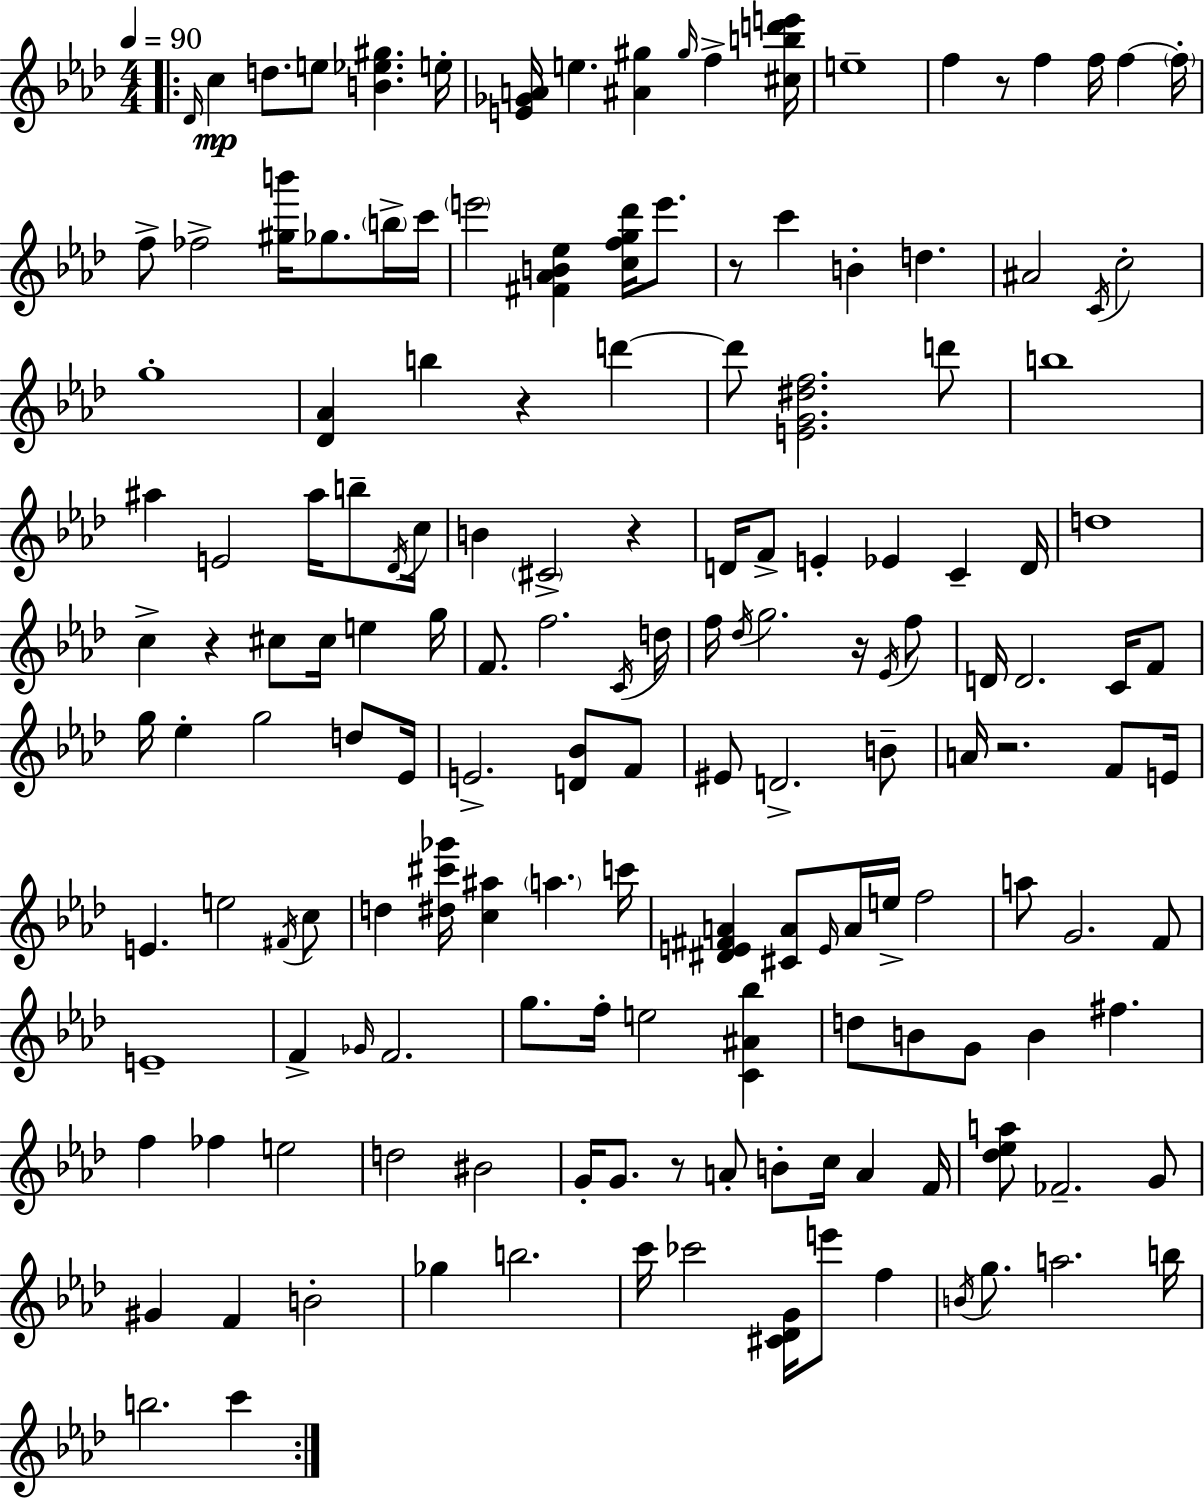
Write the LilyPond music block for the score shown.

{
  \clef treble
  \numericTimeSignature
  \time 4/4
  \key aes \major
  \tempo 4 = 90
  \repeat volta 2 { \bar ".|:" \grace { des'16 }\mp c''4 d''8. e''8 <b' ees'' gis''>4. e''16-. | <e' ges' a'>16 e''4. <ais' gis''>4 \grace { gis''16 } f''4-> <cis'' b'' d''' e'''>16 | e''1-- | f''4 r8 f''4 f''16 f''4~ \parenthesize f''16-. | \break f''8-> fes''2-> <gis'' b'''>16 ges''8. \parenthesize b''16-> c'''16 | \parenthesize e'''2 <fis' aes' b' ees''>4 <c'' f'' g'' des'''>16 e'''8. | r8 c'''4 b'4-. d''4. | ais'2 \acciaccatura { c'16 } c''2-. | \break g''1-. | <des' aes'>4 b''4 r4 d'''4~ | d'''8 <e' g' dis'' f''>2. d'''8 | b''1 | \break ais''4 e'2 ais''16 b''8-- \acciaccatura { des'16 } c''16 | b'4 \parenthesize cis'2-> r4 | d'16 f'8-> e'4-. ees'4 c'4-- d'16 | d''1 | \break c''4-> r4 cis''8 cis''16 e''4 g''16 | f'8. f''2. \acciaccatura { c'16 } d''16 | f''16 \acciaccatura { des''16 } g''2. r16 \acciaccatura { ees'16 } f''8 | d'16 d'2. c'16 f'8 | \break g''16 ees''4-. g''2 d''8 ees'16 | e'2.-> <d' bes'>8 f'8 | eis'8 d'2.-> b'8-- | a'16 r2. f'8 e'16 | \break e'4. e''2 \acciaccatura { fis'16 } c''8 | d''4 <dis'' cis''' ges'''>16 <c'' ais''>4 \parenthesize a''4. c'''16 | <dis' e' fis' a'>4 <cis' a'>8 \grace { e'16 } a'16 e''16-> f''2 | a''8 g'2. f'8 | \break e'1-- | f'4-> \grace { ges'16 } f'2. | g''8. f''16-. e''2 <c' ais' bes''>4 | d''8 b'8 g'8 b'4 fis''4. | \break f''4 fes''4 e''2 | d''2 bis'2 | g'16-. g'8. r8 a'8-. b'8-. c''16 a'4 f'16 | <des'' ees'' a''>8 fes'2.-- g'8 | \break gis'4 f'4 b'2-. | ges''4 b''2. | c'''16 ces'''2 <cis' des' g'>16 e'''8 f''4 | \acciaccatura { b'16 } g''8. a''2. b''16 | \break b''2. c'''4 | }
}